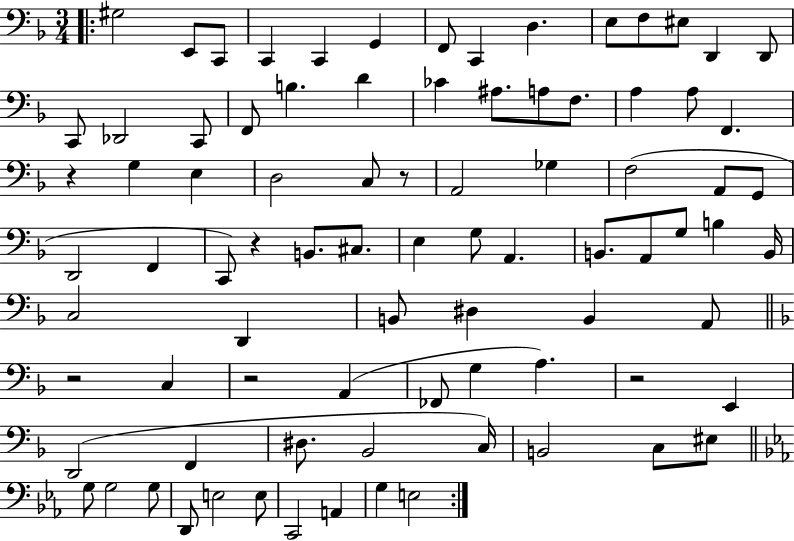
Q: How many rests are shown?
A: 6